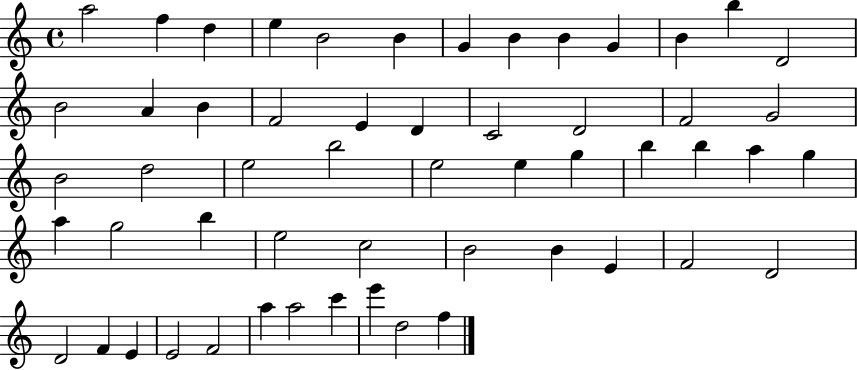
{
  \clef treble
  \time 4/4
  \defaultTimeSignature
  \key c \major
  a''2 f''4 d''4 | e''4 b'2 b'4 | g'4 b'4 b'4 g'4 | b'4 b''4 d'2 | \break b'2 a'4 b'4 | f'2 e'4 d'4 | c'2 d'2 | f'2 g'2 | \break b'2 d''2 | e''2 b''2 | e''2 e''4 g''4 | b''4 b''4 a''4 g''4 | \break a''4 g''2 b''4 | e''2 c''2 | b'2 b'4 e'4 | f'2 d'2 | \break d'2 f'4 e'4 | e'2 f'2 | a''4 a''2 c'''4 | e'''4 d''2 f''4 | \break \bar "|."
}